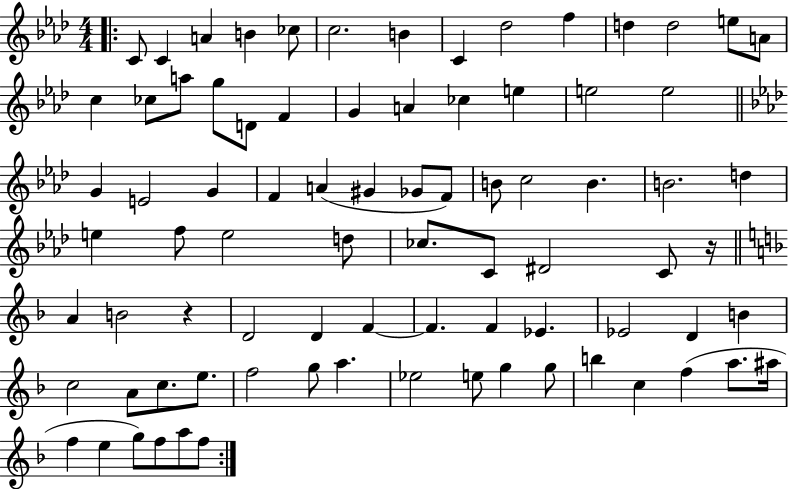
X:1
T:
M:4/4
L:1/8
K:Ab
|: C C2 =A2 =B2 _c | c6 =B2 | C2 d4 f2 | =d2 =d4 =e =A |
c2 _c =a g =D F2 | G2 =A2 _c2 =e2 | =e4 =e4 ||
K:Fm
G2 =E4 G2 | F2 (=A2 ^G2 _G F) | =B c4 =B3 | =B6 =d2 |
=e2 f =e4 =d | _c3/2 =C ^D4 =C z/2 ||
K:F
A2 =B4 z2 | D4 D2 F2- | F3 F2 _E3 | _E4 D2 =B2 |
c4 A c3/2 e3/2 | f4 g a3 | _e4 =e g2 g | =b2 c2 (f2 a3/2 ^a/2 |
f2 e2 g) f a f :|